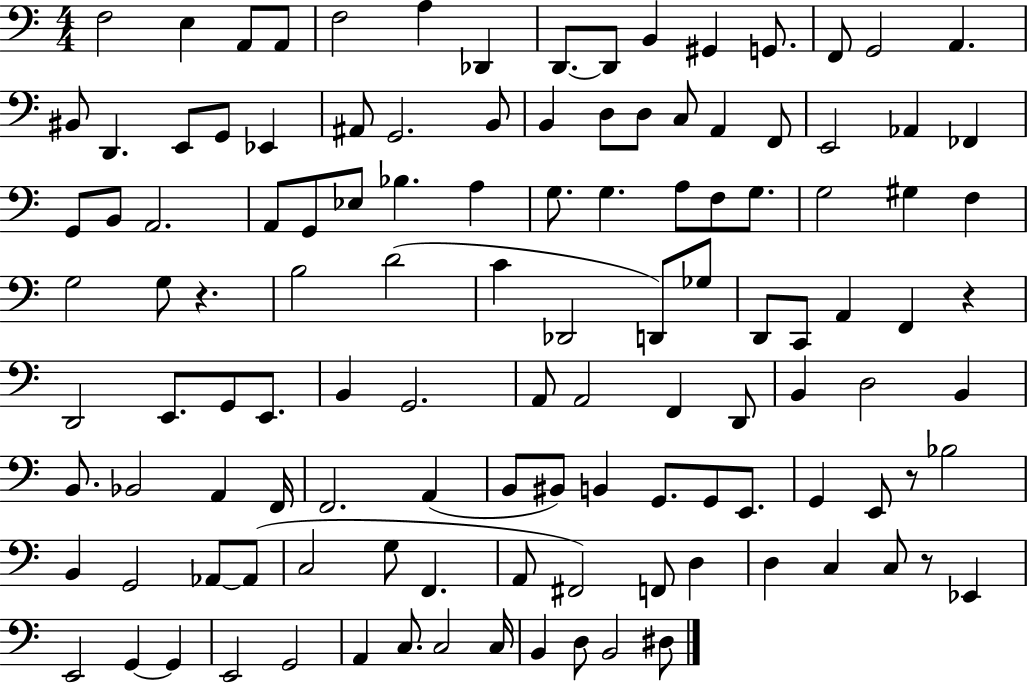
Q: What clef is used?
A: bass